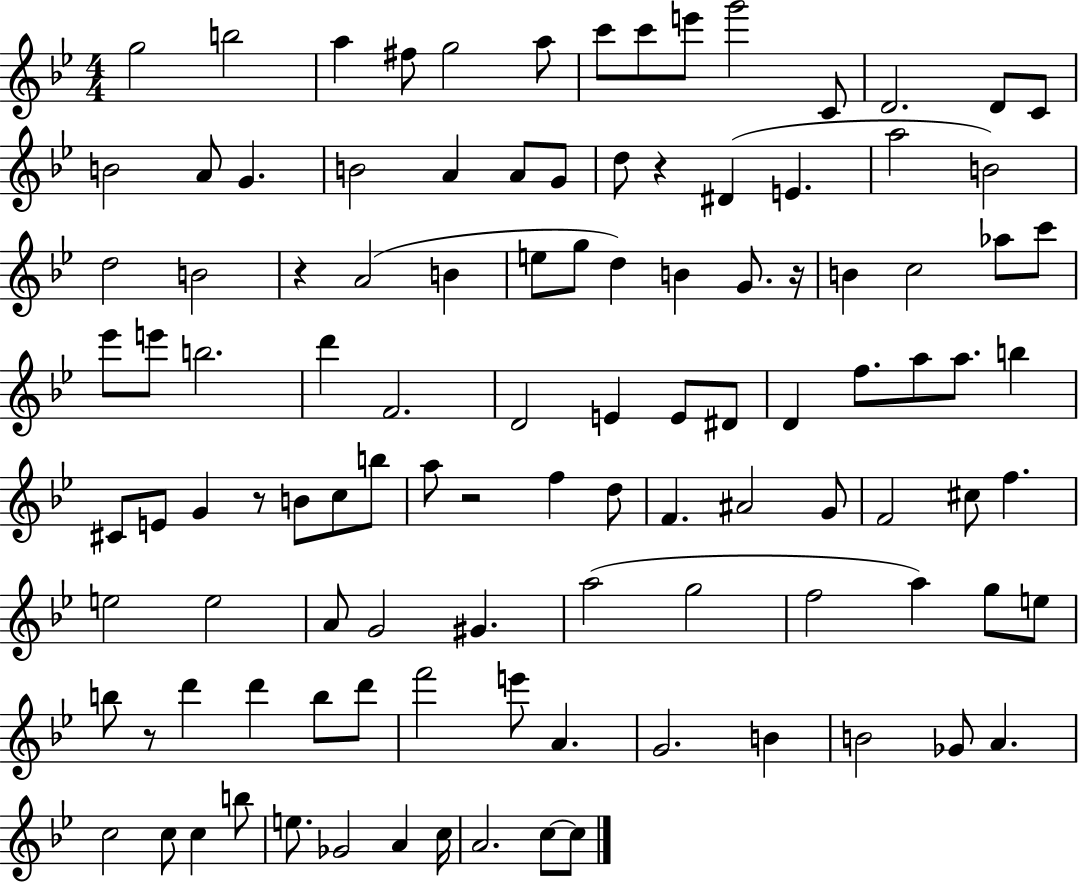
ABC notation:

X:1
T:
M:4/4
L:1/8
K:Bb
g4 =b4 | a2 ^f g4 a | c' c' =e' g'4 C | D6 D C |
=B4 A G3 | =B4 A2 A G | d z2 (^D2 =E3 | a4 =B4) |
d4 =B4 | z2 (A4 =B2 | =e g d2) =B2 G3/2 z/2 | =B2 c4 _a c' |
e' =e' =b6 | d'2 F6 | D4 =E2 =E ^D | D2 f3/2 a a3/2 =b2 |
^C =E G2 z =B =c =b | a z4 f2 d | F3 ^A4 G | F4 ^c f3 |
=e4 =e4 | A G4 ^G3 | (a4 g4 | f4 a2) g =e |
=b z d'2 d'2 =b d' | f'4 =e' A3 | G6 =B2 | =B4 _G A3 |
c4 c c2 =b | =e3/2 _G4 A2 c/2 | A6 c- c |]